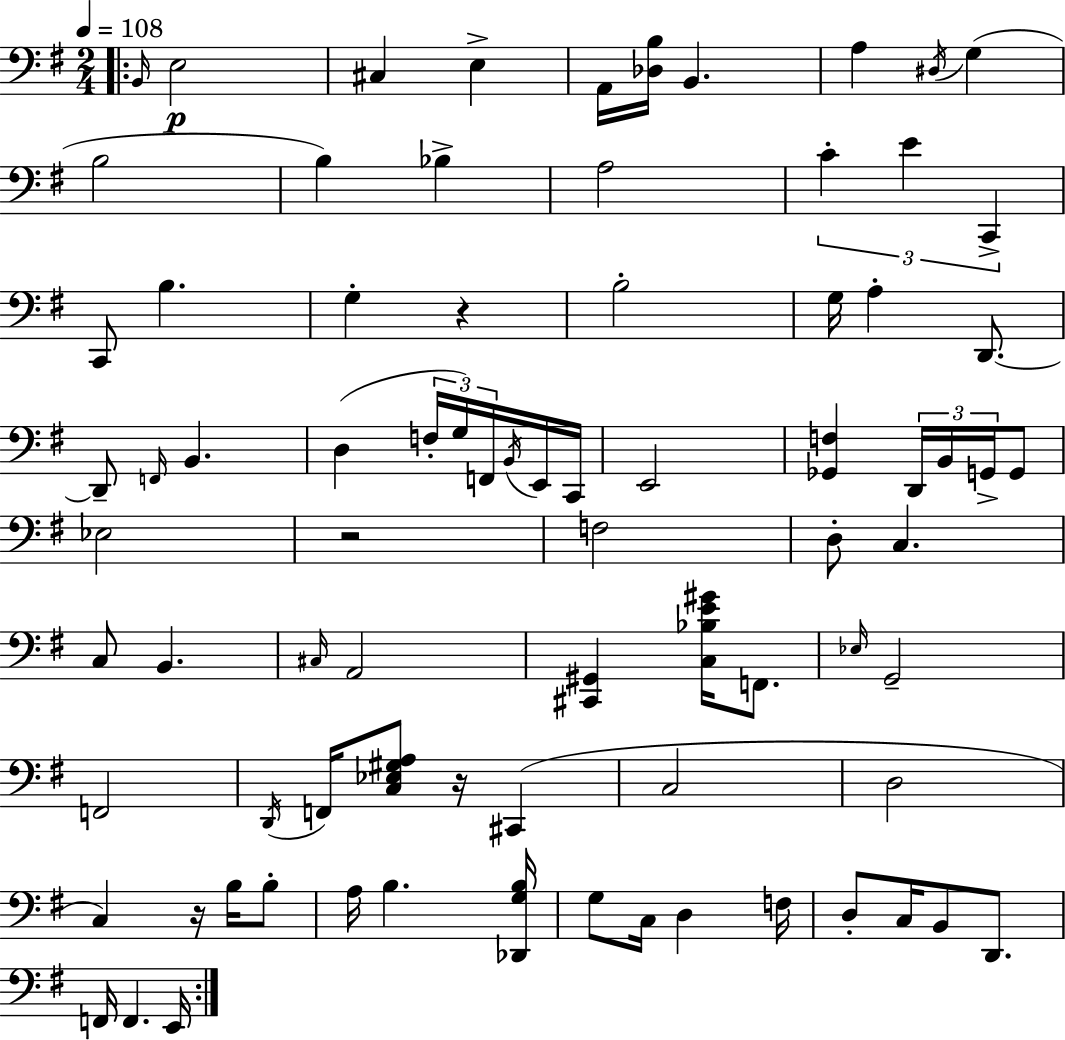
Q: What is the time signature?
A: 2/4